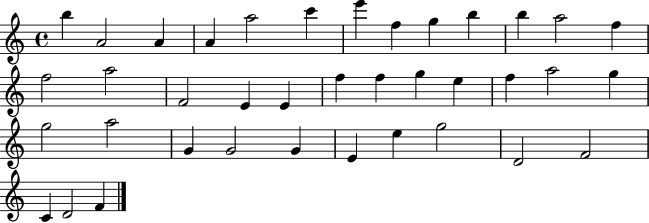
B5/q A4/h A4/q A4/q A5/h C6/q E6/q F5/q G5/q B5/q B5/q A5/h F5/q F5/h A5/h F4/h E4/q E4/q F5/q F5/q G5/q E5/q F5/q A5/h G5/q G5/h A5/h G4/q G4/h G4/q E4/q E5/q G5/h D4/h F4/h C4/q D4/h F4/q